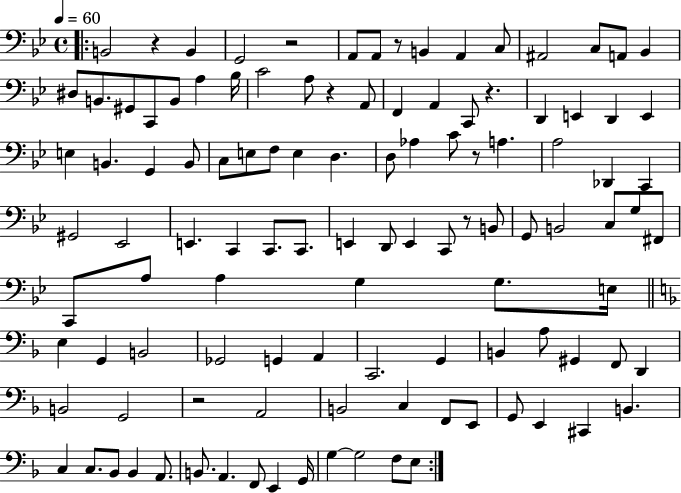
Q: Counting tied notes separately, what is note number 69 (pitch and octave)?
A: G2